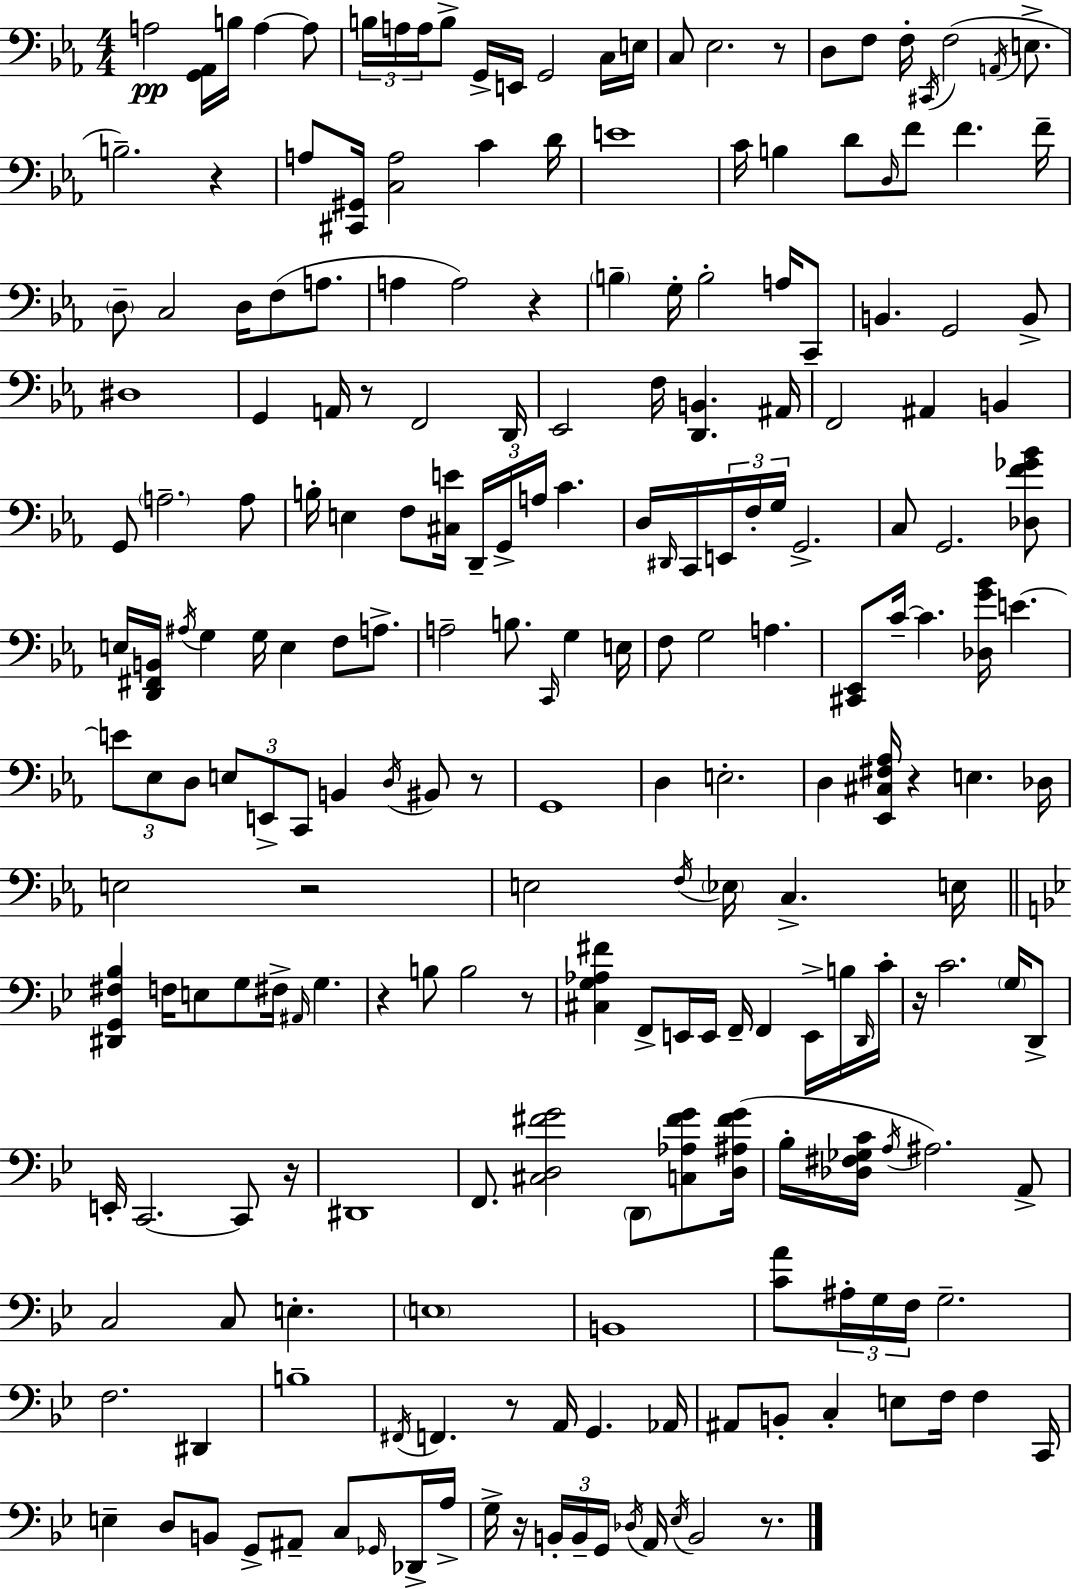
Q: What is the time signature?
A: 4/4